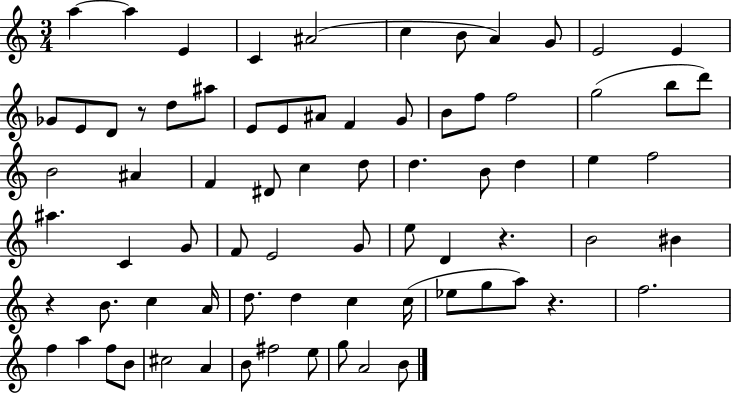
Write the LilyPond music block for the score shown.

{
  \clef treble
  \numericTimeSignature
  \time 3/4
  \key c \major
  a''4~ a''4 e'4 | c'4 ais'2( | c''4 b'8 a'4) g'8 | e'2 e'4 | \break ges'8 e'8 d'8 r8 d''8 ais''8 | e'8 e'8 ais'8 f'4 g'8 | b'8 f''8 f''2 | g''2( b''8 d'''8) | \break b'2 ais'4 | f'4 dis'8 c''4 d''8 | d''4. b'8 d''4 | e''4 f''2 | \break ais''4. c'4 g'8 | f'8 e'2 g'8 | e''8 d'4 r4. | b'2 bis'4 | \break r4 b'8. c''4 a'16 | d''8. d''4 c''4 c''16( | ees''8 g''8 a''8) r4. | f''2. | \break f''4 a''4 f''8 b'8 | cis''2 a'4 | b'8 fis''2 e''8 | g''8 a'2 b'8 | \break \bar "|."
}